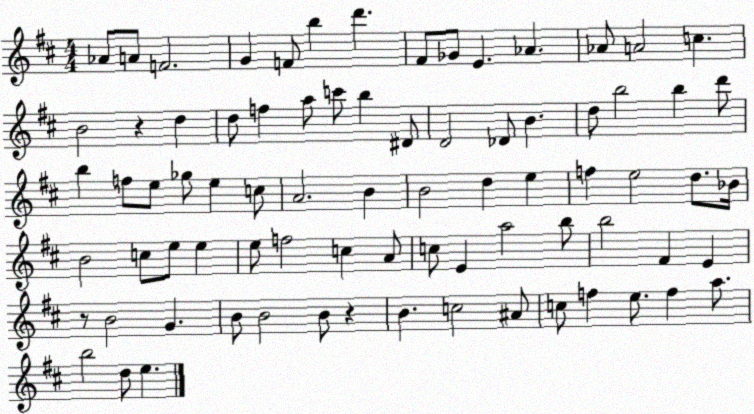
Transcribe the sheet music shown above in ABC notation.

X:1
T:
M:4/4
L:1/8
K:D
_A =A =F6 | G2 =F b2 d'3 | F _G E3 _A3 | _A =A4 =c3 |
B4 z2 d2 | d =f2 a =c' b2 ^D | D4 _D B3 | d b4 b2 d' |
b2 =f e _g e2 =c | A6 B2 | B4 d2 e2 | =f2 e4 d3/2 _B/2 |
B4 =c e e2 | e =f4 =c2 A | =c E2 a4 b | b4 F2 E2 |
z B4 G3 | B B4 B z2 | B3 =c4 ^A | =c =f2 e3/2 =f2 a3/2 |
b4 d e3 |]